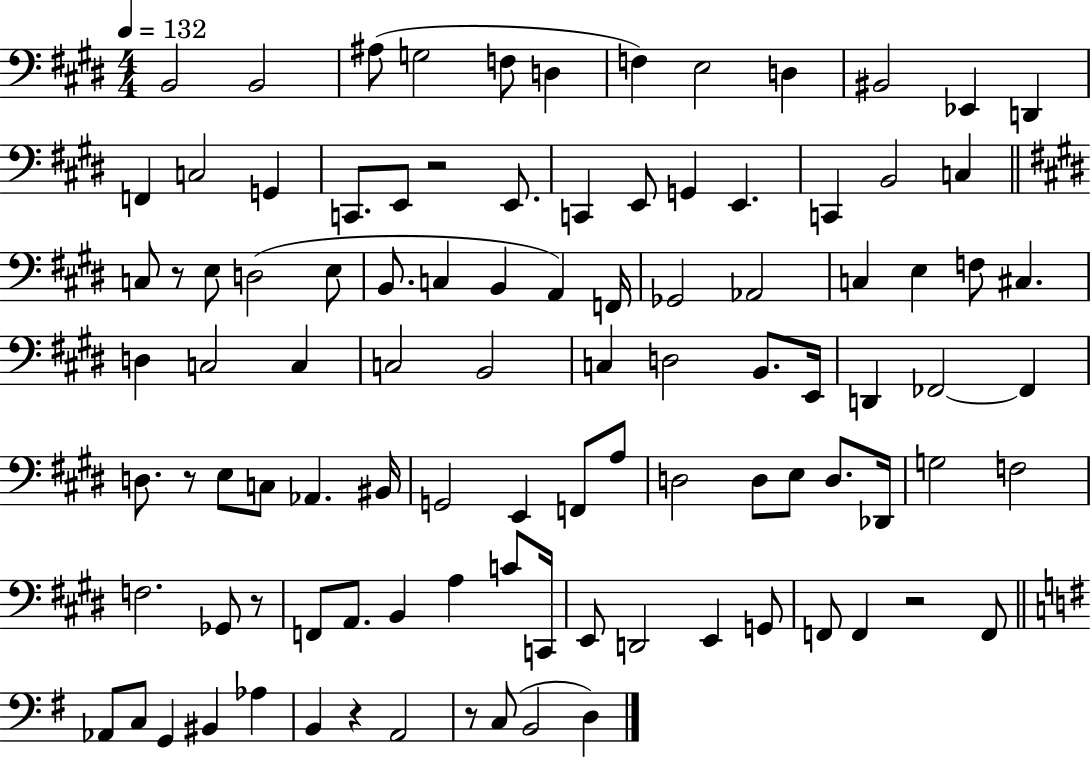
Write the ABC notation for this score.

X:1
T:
M:4/4
L:1/8
Q:1/4=132
K:E clef=bass
B,,4 B,,4 | (^A, =G,4 =F, =D,2 | =F,2) E,4 =D,2 | ^B,,4 _E,,2 =D,,2 |
=F,,2 =C,4 =G,,2 | =C,,3/2 E,, z4 E,,3/2 | =C,,2 E,, =G,,2 E,,3 | =C,,2 B,,4 =C,2 ||
K:E clef=bass
=C, z E, (=D,4 E, | B,,3/2 =C,2 B,,2 A,,2) =F,,/2 | _G,,4 _A,,4 | =C,2 E,2 =F, ^C,3 |
=D,2 =C,4 =C,2 | =C,4 B,,4 | =C,2 =D,4 B,,3/2 E,,/2 | =D,,2 _F,,4- _F,,2 |
=D,3/2 z E, =C, _A,,3 ^B,,/2 | =G,,4 E,,2 =F,, A, | =D,4 =D, E, =D,3/2 _D,,/2 | =G,4 =F,4 |
=F,6 _G,, z | =F,, A,,3/2 B,,2 A,2 =C =C,,/2 | E,, =D,,4 E,,2 =G,, | =F,, =F,,2 z4 =F,, ||
K:G clef=bass
_A,, C, G,,2 ^B,,2 _A,2 | B,,2 z2 A,,4 | z (C, B,,4 D,2) |]